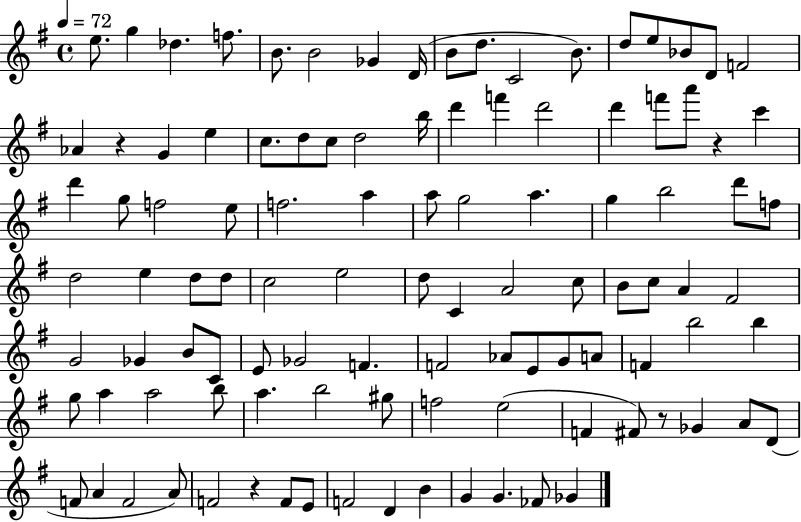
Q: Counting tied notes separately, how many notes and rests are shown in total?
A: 106